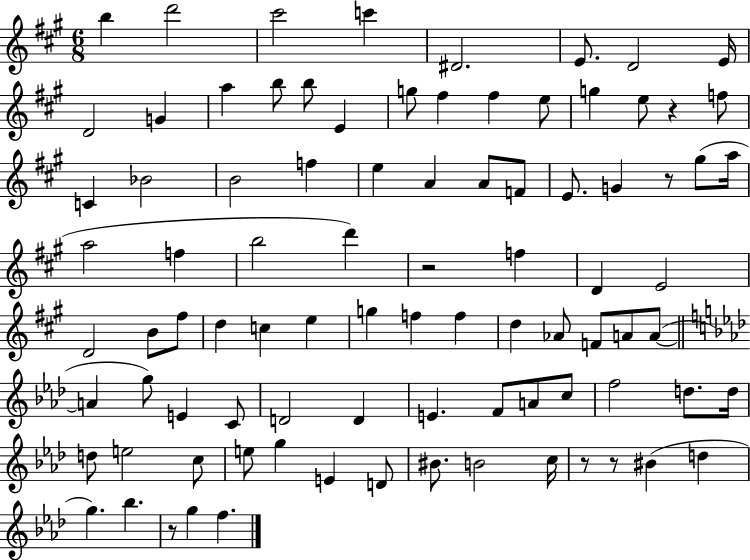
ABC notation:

X:1
T:
M:6/8
L:1/8
K:A
b2 d'4 | c'4 =c'2 | ^D6 | E3/2 D4 E/2 |
D4 =G2 | a2 b b E2 | =g f2 f2 e | =g2 e z2 =f |
=C2 _B4 | B4 =f2 | e2 A2 A =F | E3/2 =G2 z (^g a/2 |
a4 =f2 | b4 d'2) | z4 =f2 | D2 E4 |
D4 B f | d2 =c2 e2 | =g2 =f2 =f2 | d2 _A =F =A (=A- ||
K:Ab
=A2 g) =E2 C | =D4 =D2 | =E3 F =A c | f4 =d3/2 =d/2 |
=d =e4 c | =e g2 =E2 =D | ^B3/2 =B4 c/2 | z z (^B2 =d2 |
g3) b3 | z g2 f3 |]